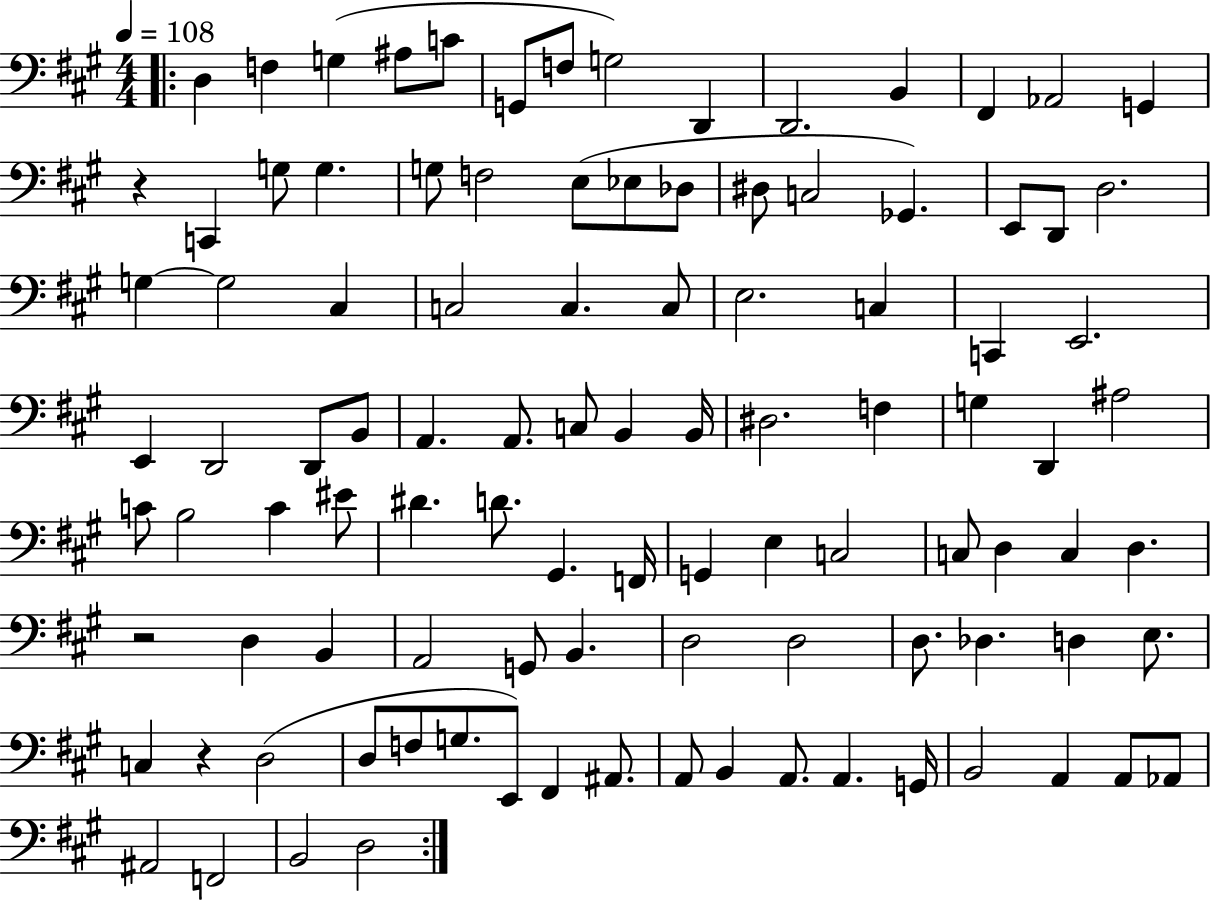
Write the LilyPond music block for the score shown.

{
  \clef bass
  \numericTimeSignature
  \time 4/4
  \key a \major
  \tempo 4 = 108
  \repeat volta 2 { \bar ".|:" d4 f4 g4( ais8 c'8 | g,8 f8 g2) d,4 | d,2. b,4 | fis,4 aes,2 g,4 | \break r4 c,4 g8 g4. | g8 f2 e8( ees8 des8 | dis8 c2 ges,4.) | e,8 d,8 d2. | \break g4~ g2 cis4 | c2 c4. c8 | e2. c4 | c,4 e,2. | \break e,4 d,2 d,8 b,8 | a,4. a,8. c8 b,4 b,16 | dis2. f4 | g4 d,4 ais2 | \break c'8 b2 c'4 eis'8 | dis'4. d'8. gis,4. f,16 | g,4 e4 c2 | c8 d4 c4 d4. | \break r2 d4 b,4 | a,2 g,8 b,4. | d2 d2 | d8. des4. d4 e8. | \break c4 r4 d2( | d8 f8 g8. e,8) fis,4 ais,8. | a,8 b,4 a,8. a,4. g,16 | b,2 a,4 a,8 aes,8 | \break ais,2 f,2 | b,2 d2 | }
}